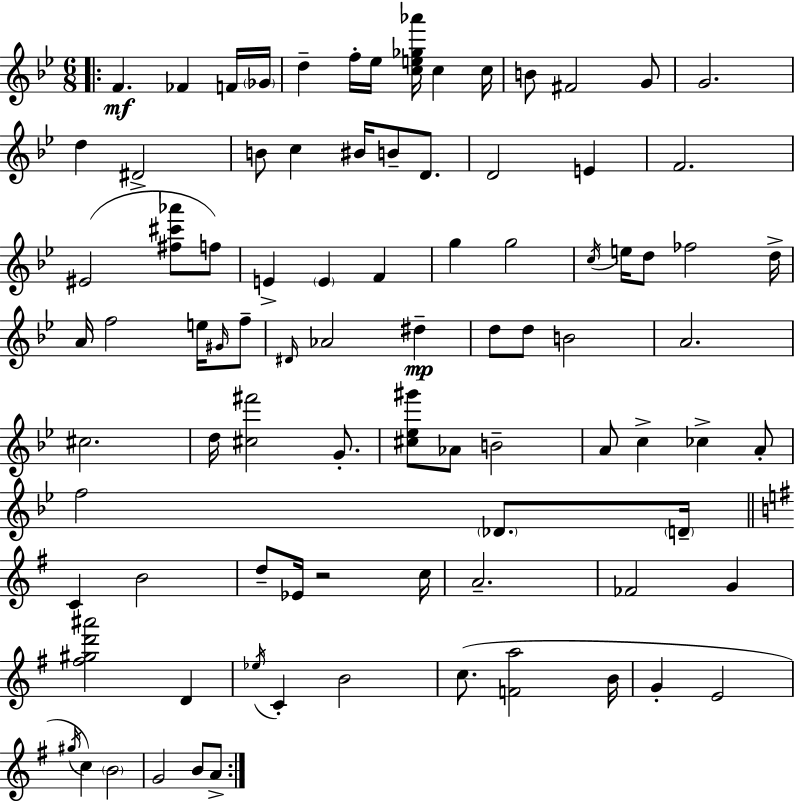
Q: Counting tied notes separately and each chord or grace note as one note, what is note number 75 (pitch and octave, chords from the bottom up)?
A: C4